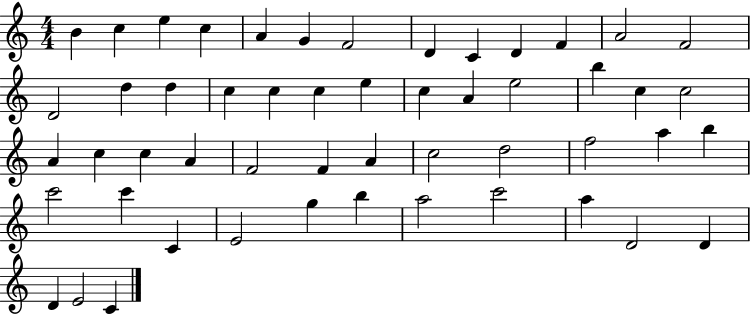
{
  \clef treble
  \numericTimeSignature
  \time 4/4
  \key c \major
  b'4 c''4 e''4 c''4 | a'4 g'4 f'2 | d'4 c'4 d'4 f'4 | a'2 f'2 | \break d'2 d''4 d''4 | c''4 c''4 c''4 e''4 | c''4 a'4 e''2 | b''4 c''4 c''2 | \break a'4 c''4 c''4 a'4 | f'2 f'4 a'4 | c''2 d''2 | f''2 a''4 b''4 | \break c'''2 c'''4 c'4 | e'2 g''4 b''4 | a''2 c'''2 | a''4 d'2 d'4 | \break d'4 e'2 c'4 | \bar "|."
}